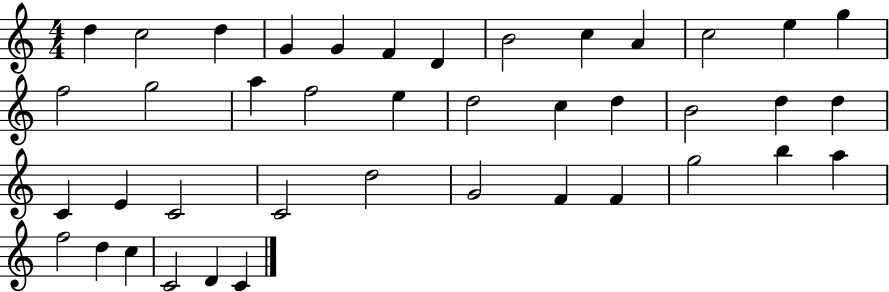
X:1
T:
M:4/4
L:1/8
K:C
d2 c4 d2 | G2 G2 F2 D2 | B4 c2 A2 | c4 e2 g2 |
f4 g4 | a2 f4 e2 | d4 c2 d2 | B4 d2 d2 |
C2 E2 C4 | C4 d4 | G4 F2 F2 | g4 b2 a2 |
f4 d2 c2 | C4 D2 C2 |]